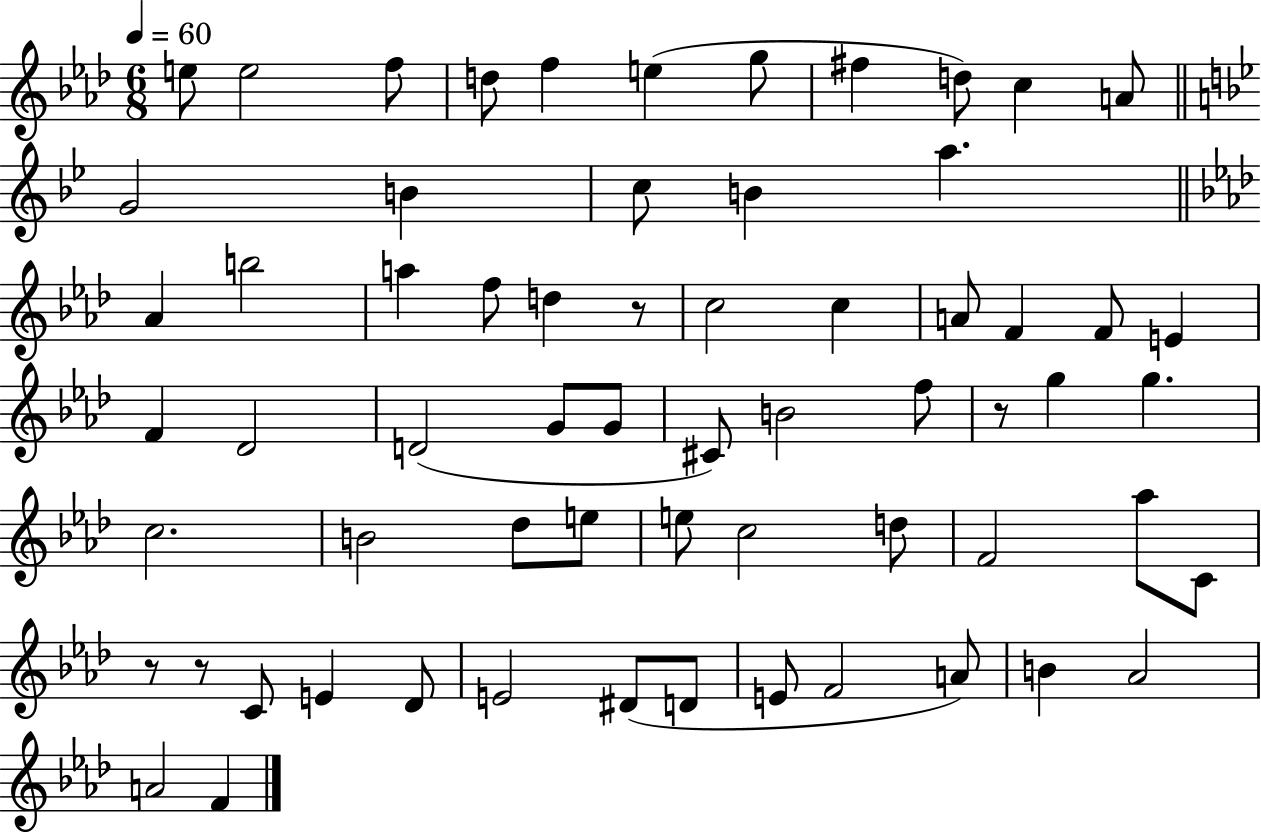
{
  \clef treble
  \numericTimeSignature
  \time 6/8
  \key aes \major
  \tempo 4 = 60
  e''8 e''2 f''8 | d''8 f''4 e''4( g''8 | fis''4 d''8) c''4 a'8 | \bar "||" \break \key g \minor g'2 b'4 | c''8 b'4 a''4. | \bar "||" \break \key f \minor aes'4 b''2 | a''4 f''8 d''4 r8 | c''2 c''4 | a'8 f'4 f'8 e'4 | \break f'4 des'2 | d'2( g'8 g'8 | cis'8) b'2 f''8 | r8 g''4 g''4. | \break c''2. | b'2 des''8 e''8 | e''8 c''2 d''8 | f'2 aes''8 c'8 | \break r8 r8 c'8 e'4 des'8 | e'2 dis'8( d'8 | e'8 f'2 a'8) | b'4 aes'2 | \break a'2 f'4 | \bar "|."
}